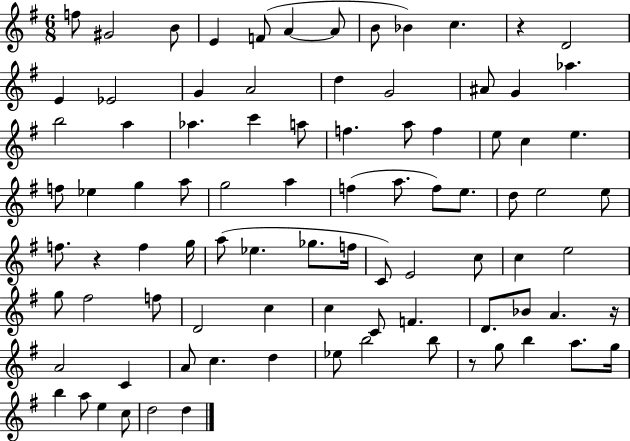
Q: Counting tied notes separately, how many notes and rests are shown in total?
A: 89